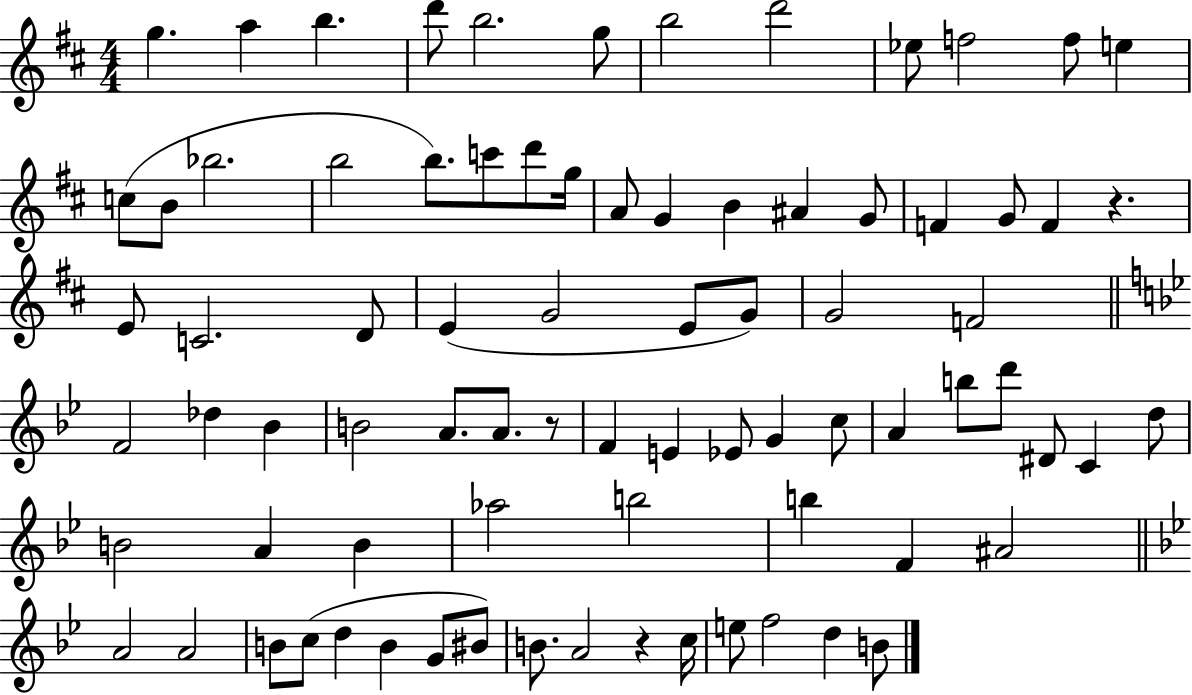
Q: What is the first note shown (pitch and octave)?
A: G5